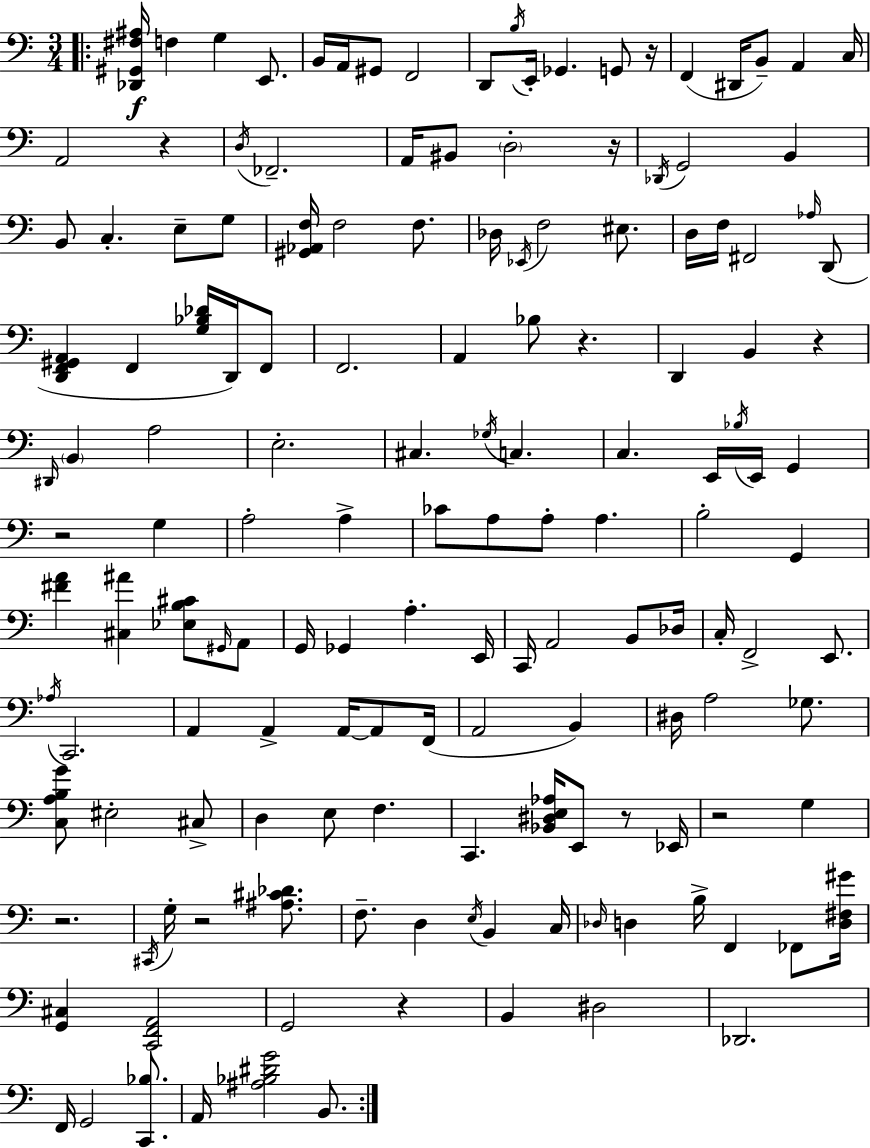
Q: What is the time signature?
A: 3/4